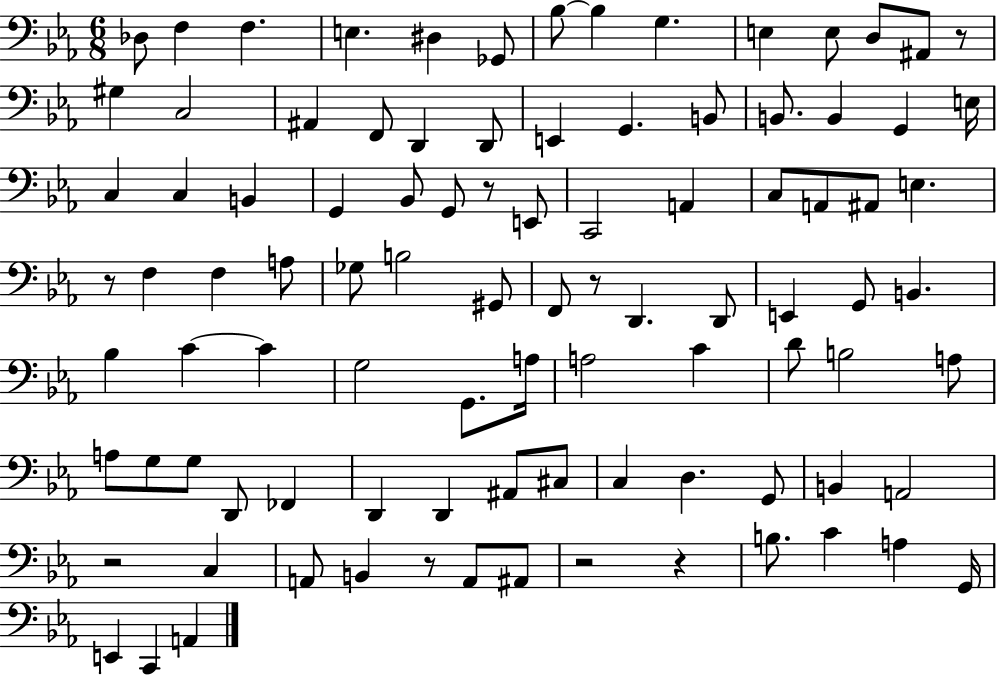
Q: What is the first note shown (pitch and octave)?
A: Db3